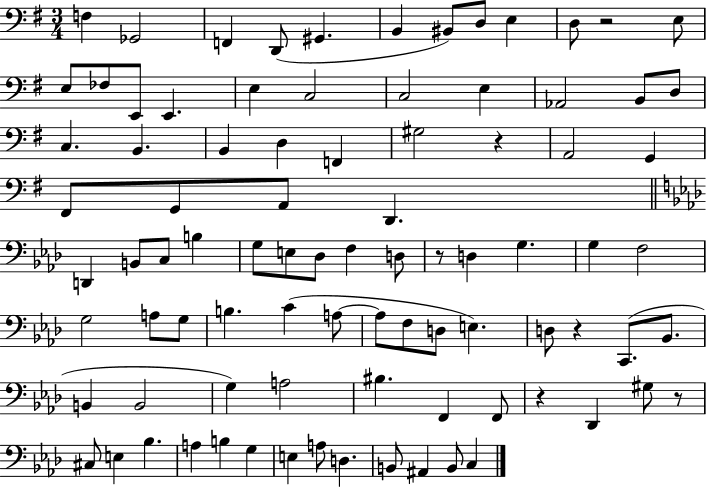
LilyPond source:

{
  \clef bass
  \numericTimeSignature
  \time 3/4
  \key g \major
  f4 ges,2 | f,4 d,8( gis,4. | b,4 bis,8) d8 e4 | d8 r2 e8 | \break e8 fes8 e,8 e,4. | e4 c2 | c2 e4 | aes,2 b,8 d8 | \break c4. b,4. | b,4 d4 f,4 | gis2 r4 | a,2 g,4 | \break fis,8 g,8 a,8 d,4. | \bar "||" \break \key aes \major d,4 b,8 c8 b4 | g8 e8 des8 f4 d8 | r8 d4 g4. | g4 f2 | \break g2 a8 g8 | b4. c'4( a8~ | a8 f8 d8 e4.) | d8 r4 c,8.( bes,8. | \break b,4 b,2 | g4) a2 | bis4. f,4 f,8 | r4 des,4 gis8 r8 | \break cis8 e4 bes4. | a4 b4 g4 | e4 a8 d4. | b,8 ais,4 b,8 c4 | \break \bar "|."
}